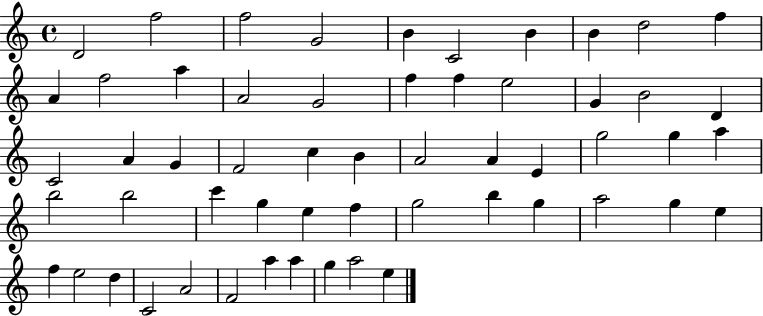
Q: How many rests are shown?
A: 0